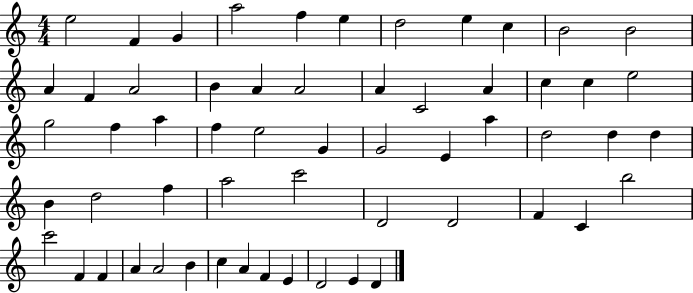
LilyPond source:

{
  \clef treble
  \numericTimeSignature
  \time 4/4
  \key c \major
  e''2 f'4 g'4 | a''2 f''4 e''4 | d''2 e''4 c''4 | b'2 b'2 | \break a'4 f'4 a'2 | b'4 a'4 a'2 | a'4 c'2 a'4 | c''4 c''4 e''2 | \break g''2 f''4 a''4 | f''4 e''2 g'4 | g'2 e'4 a''4 | d''2 d''4 d''4 | \break b'4 d''2 f''4 | a''2 c'''2 | d'2 d'2 | f'4 c'4 b''2 | \break c'''2 f'4 f'4 | a'4 a'2 b'4 | c''4 a'4 f'4 e'4 | d'2 e'4 d'4 | \break \bar "|."
}